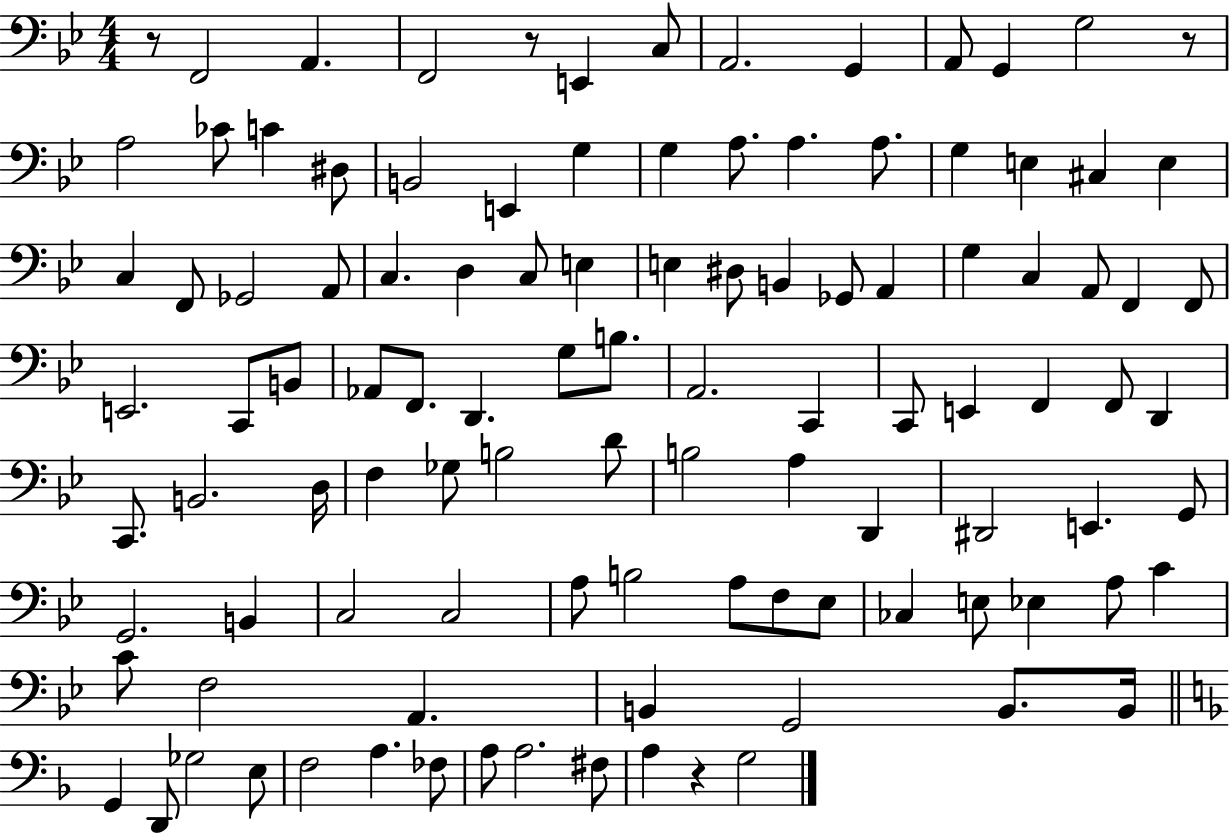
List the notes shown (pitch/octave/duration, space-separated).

R/e F2/h A2/q. F2/h R/e E2/q C3/e A2/h. G2/q A2/e G2/q G3/h R/e A3/h Cb4/e C4/q D#3/e B2/h E2/q G3/q G3/q A3/e. A3/q. A3/e. G3/q E3/q C#3/q E3/q C3/q F2/e Gb2/h A2/e C3/q. D3/q C3/e E3/q E3/q D#3/e B2/q Gb2/e A2/q G3/q C3/q A2/e F2/q F2/e E2/h. C2/e B2/e Ab2/e F2/e. D2/q. G3/e B3/e. A2/h. C2/q C2/e E2/q F2/q F2/e D2/q C2/e. B2/h. D3/s F3/q Gb3/e B3/h D4/e B3/h A3/q D2/q D#2/h E2/q. G2/e G2/h. B2/q C3/h C3/h A3/e B3/h A3/e F3/e Eb3/e Cb3/q E3/e Eb3/q A3/e C4/q C4/e F3/h A2/q. B2/q G2/h B2/e. B2/s G2/q D2/e Gb3/h E3/e F3/h A3/q. Fb3/e A3/e A3/h. F#3/e A3/q R/q G3/h